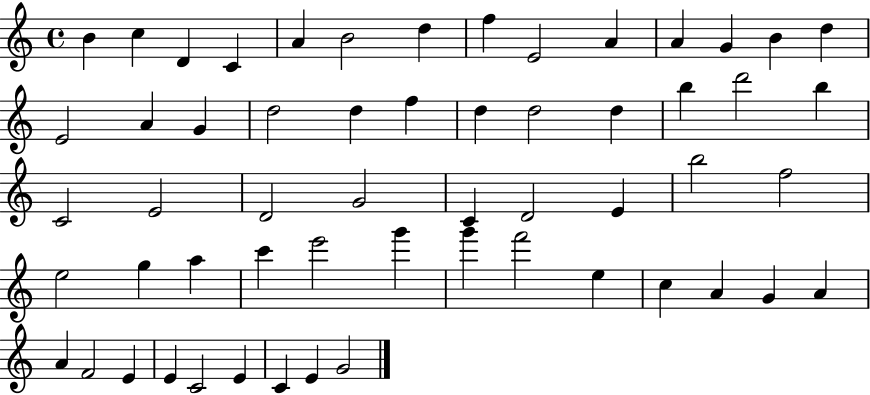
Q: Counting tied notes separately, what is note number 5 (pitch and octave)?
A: A4